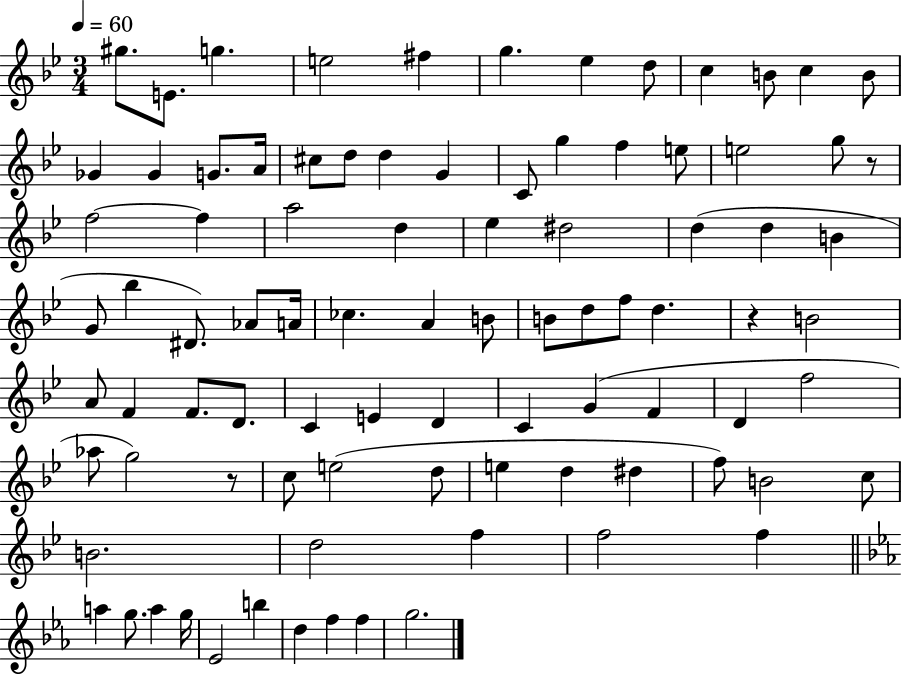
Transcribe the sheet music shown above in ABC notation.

X:1
T:
M:3/4
L:1/8
Q:1/4=60
K:Bb
^g3/2 =E3/2 =g3 | =e4 ^f2 | g3 e2 d | c2 =B c2 =B |
_G2 _G2 =G3/2 A/2 | ^c d d2 G2 | C g2 f2 =e | =e4 g z |
f4- f2 | a4 d2 | e2 ^d4 | (d2 d2 =B2 |
G b2 ^D3/2) _A =A/2 | _c3 A2 =B | =B d f d3 | z2 =B4 |
A F2 F3/2 D3/2 | C2 =E2 D2 | C2 (G2 F2 | D2 f4 |
_a g4) z | c (=e4 d | =e2 d2 ^d2 | f) =B4 c |
=B6 | d4 f2 | f4 f2 ||
K:Eb
=a2 g3/2 =a2 g/2 | E4 =b2 | d2 f2 f2 | g6 |]